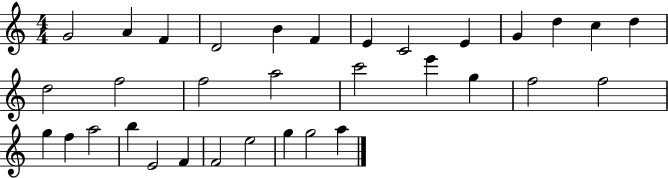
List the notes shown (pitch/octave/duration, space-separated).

G4/h A4/q F4/q D4/h B4/q F4/q E4/q C4/h E4/q G4/q D5/q C5/q D5/q D5/h F5/h F5/h A5/h C6/h E6/q G5/q F5/h F5/h G5/q F5/q A5/h B5/q E4/h F4/q F4/h E5/h G5/q G5/h A5/q